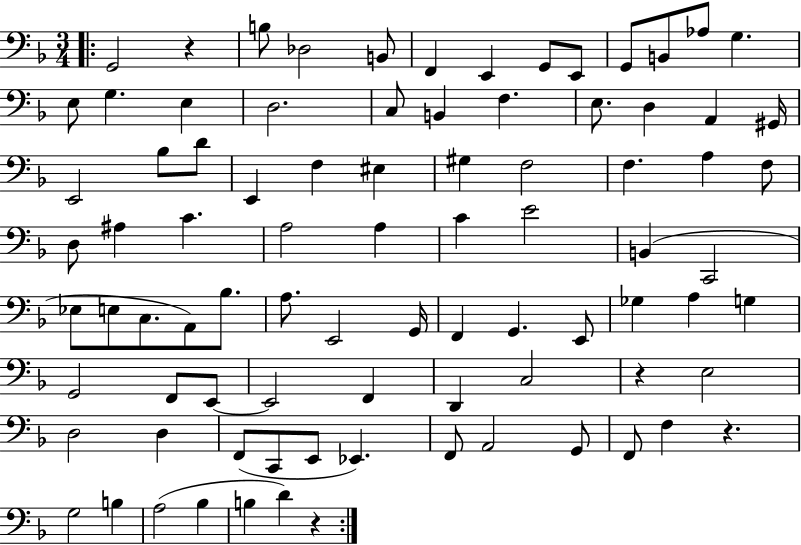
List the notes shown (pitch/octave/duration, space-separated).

G2/h R/q B3/e Db3/h B2/e F2/q E2/q G2/e E2/e G2/e B2/e Ab3/e G3/q. E3/e G3/q. E3/q D3/h. C3/e B2/q F3/q. E3/e. D3/q A2/q G#2/s E2/h Bb3/e D4/e E2/q F3/q E#3/q G#3/q F3/h F3/q. A3/q F3/e D3/e A#3/q C4/q. A3/h A3/q C4/q E4/h B2/q C2/h Eb3/e E3/e C3/e. A2/e Bb3/e. A3/e. E2/h G2/s F2/q G2/q. E2/e Gb3/q A3/q G3/q G2/h F2/e E2/e E2/h F2/q D2/q C3/h R/q E3/h D3/h D3/q F2/e C2/e E2/e Eb2/q. F2/e A2/h G2/e F2/e F3/q R/q. G3/h B3/q A3/h Bb3/q B3/q D4/q R/q